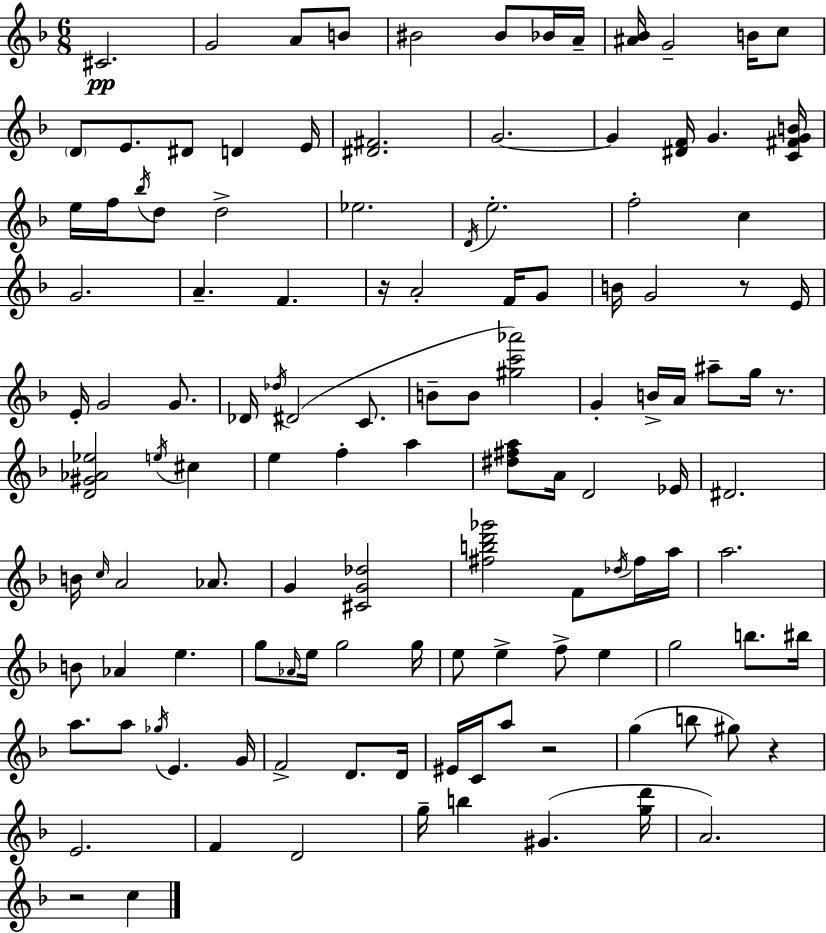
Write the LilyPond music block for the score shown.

{
  \clef treble
  \numericTimeSignature
  \time 6/8
  \key f \major
  cis'2.\pp | g'2 a'8 b'8 | bis'2 bis'8 bes'16 a'16-- | <ais' bes'>16 g'2-- b'16 c''8 | \break \parenthesize d'8 e'8. dis'8 d'4 e'16 | <dis' fis'>2. | g'2.~ | g'4 <dis' f'>16 g'4. <c' fis' g' b'>16 | \break e''16 f''16 \acciaccatura { bes''16 } d''8 d''2-> | ees''2. | \acciaccatura { d'16 } e''2.-. | f''2-. c''4 | \break g'2. | a'4.-- f'4. | r16 a'2-. f'16 g'8 | b'16 g'2 r8 e'16 | \break e'16-. g'2 g'8. | des'16 \acciaccatura { des''16 }( dis'2 c'8. | b'8-- b'8 <gis'' c''' aes'''>2) | g'4-. b'16-> a'16 ais''8-- g''16 r8. | \break <d' gis' aes' ees''>2 \acciaccatura { e''16 } cis''4 | e''4 f''4-. a''4 | <dis'' fis'' a''>8 a'16 d'2 ees'16 | dis'2. | \break b'16 \grace { c''16 } a'2 aes'8. | g'4 <cis' g' des''>2 | <fis'' b'' d''' ges'''>2 f'8 \acciaccatura { des''16 } fis''16 a''16 | a''2. | \break b'8 aes'4 e''4. | g''8 \grace { aes'16 } e''16 g''2 g''16 | e''8 e''4-> f''8-> e''4 | g''2 b''8. bis''16 | \break a''8. a''8 \acciaccatura { ges''16 } e'4. g'16 | f'2-> d'8. d'16 | eis'16 c'16 a''8 r2 | g''4( b''8 gis''8) r4 | \break e'2. | f'4 d'2 | g''16-- b''4 gis'4.( <g'' d'''>16 | a'2.) | \break r2 c''4 | \bar "|."
}